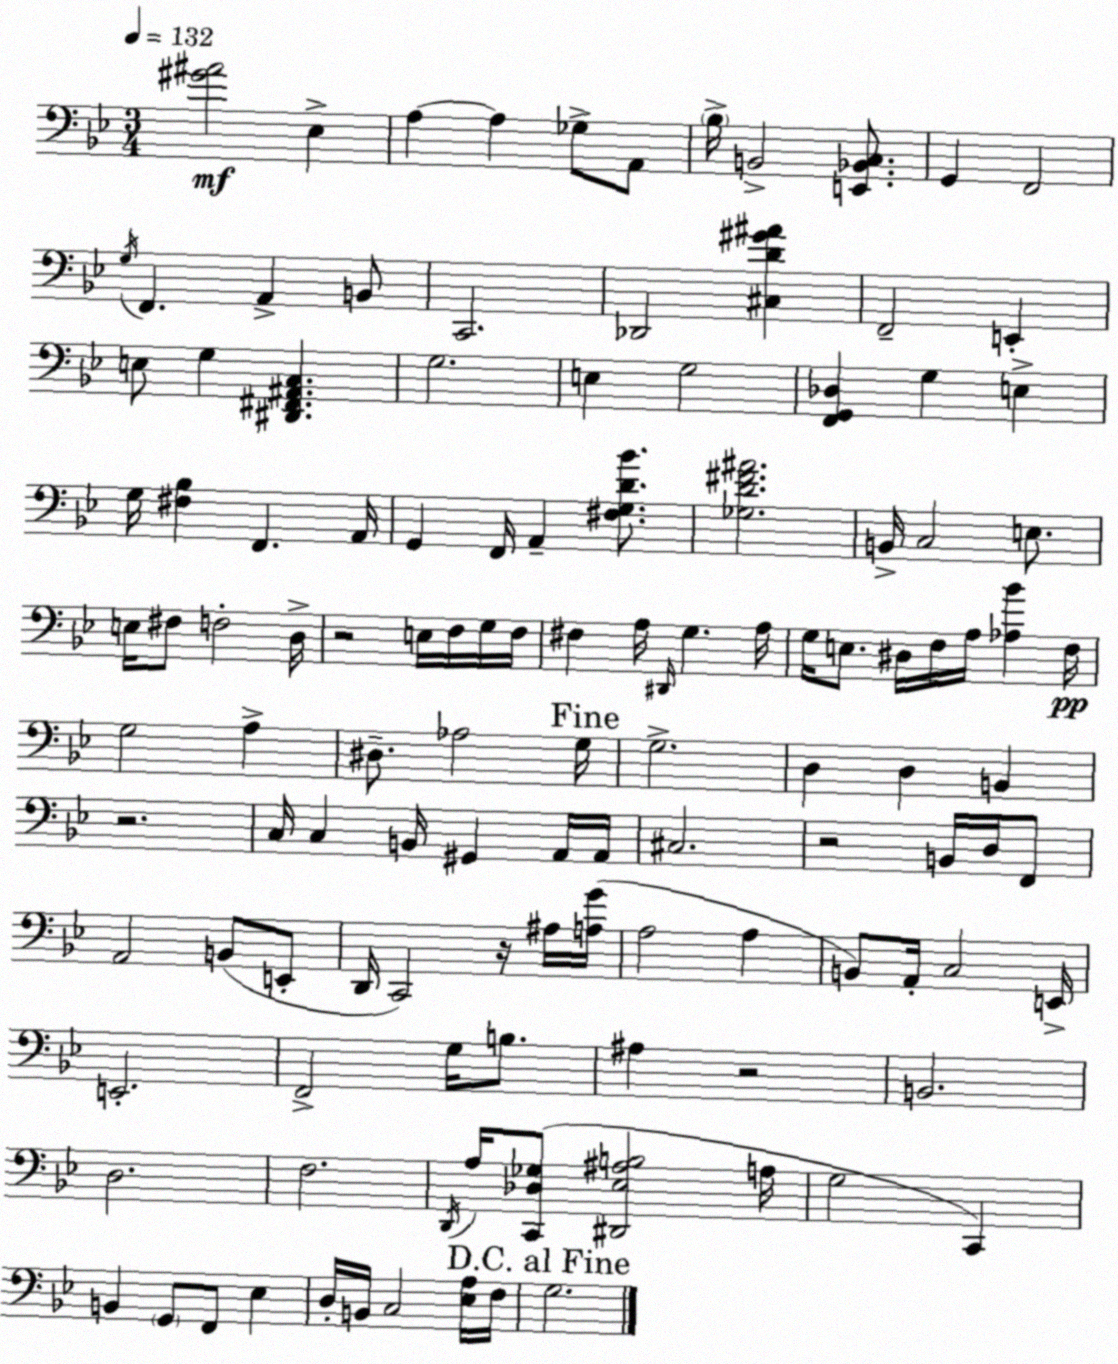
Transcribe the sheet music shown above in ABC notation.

X:1
T:
M:3/4
L:1/8
Q:1/4=132
K:Gm clef=bass
!mf![^G^A]4 !accent!E,2 | A,2- A,2 !accent!_G, A,, | !accent!B,/2 !accent!=B,,4 [=E,,_B,,C,]3/2 | G,,2 F,,4 |
{/G,/2} F,,3 !accent!A,,2 =B,, | C,,6 | _D,,4 [^C,=D^G^A]2 | !tenuto!F,,4 .=E,,2 |
=E, G,2 [^D,,^F,,^A,,C,]3 | G,6 | =E,2 G,4 | [F,,G,,_D,]2 G,2 !accent!=E,2 |
G,/2 [^F,B,]2 =F,,3 A,,/2 | G,,2 F,,/2 !tenuto!A,,2 [^F,G,DB]3/2 | [_G,D^F^A]6 | !accent!=B,,/2 C,4 =E,3/2 |
=E,/2 ^F, .=F,4 !accent!D,/2 | z4 =E,/2 F,/2 G,/2 F,/2 | ^F,2 A,/2 {^D,,/2} G,3 A,/2 | G,/2 =E,3/2 ^D,/2 F,/2 A,/2 [_A,B]2 !pp!F,/2 |
G,4 !accent!A,2 | !tenuto!^D,3/2 _A,4 G,/2 "^Fine"| !accent!G,6 | D,2 D,2 =B,,2 |
z6 | C,/2 C,2 =B,,/2 ^G,,2 A,,/2 A,,/2 | ^C,6 | z4 =B,,/2 D,/2 F,, |
A,,4 (=B,, .=E,, | D,,/2 C,,4) z/2 ^A,/2 ([=A,G]/2 | A,4 A,2 | =B,,) .A,,/2 C,4 !accent!=E,,/2 |
.=E,,6 | !accent!F,,4 G,/2 =B,3/2 | ^A,2 z4 | =B,,6 |
D,6 | F,6 | {/D,,/2} A,/2 ([C,,_D,_G,] [^D,,E,^A,=B,]4 =A,/2 | G,4 C,,2) |
=B,,2 G,, F,, E,2 | .D,/2 =B,,/2 C,4 [E,A,]/2 F,/2 | G,6 "^D.C. al Fine"|]